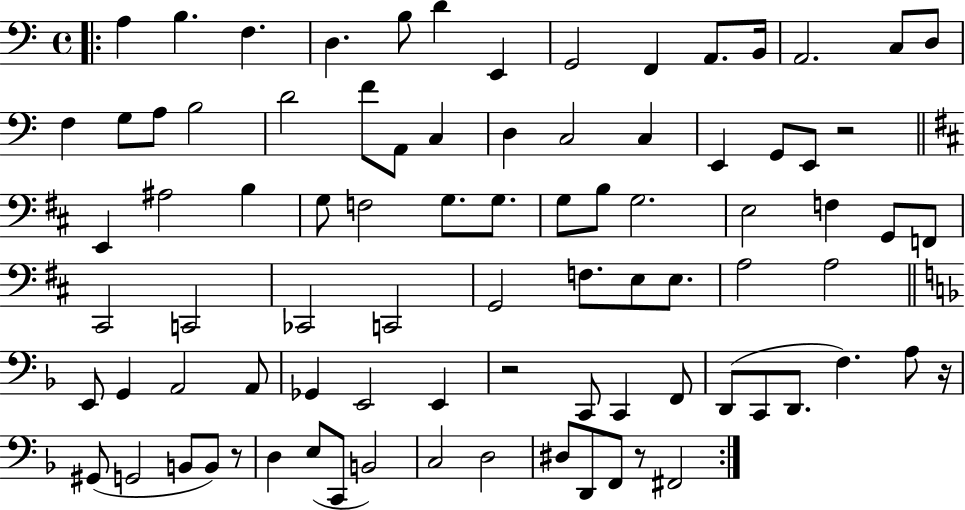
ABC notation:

X:1
T:
M:C
L:1/8
K:C clef=bass
|: A,2 B,3 F,3 | D,3 B, D2 E,,2 | G,,4 F,,2 A,,3/2 B,,/2 | A,,6 C, D, |
F,2 G, A, B,4 | D4 F A,, C,2 | D,2 C,4 C,2 | E,,2 G,, E,, z4 ||
K:Bm clef=bass
E,,2 ^A,4 B,2 | G, =F,4 G,3/2 G,3/2 | G, B, G,6 | E,4 =F,2 G,, =F,, |
C,,4 =C,,4 | _C,,4 =C,,4 | G,,4 =F,3/2 E, E,3/2 | A,4 A,4 ||
K:Dm clef=bass
E,, G,,2 A,,4 A,, | _G,,2 E,,4 E,,2 | z4 C,, C,,2 F,, | (D,, C,, D,,3/2 F,3) A, z/2 |
(^G,, =G,,4 =B,, =B,,) z | D,2 (E, C,, =B,,4) | C,4 D,4 | ^D, =D,, F,, z ^F,,4 :|